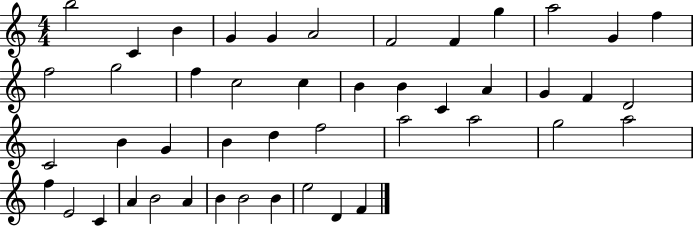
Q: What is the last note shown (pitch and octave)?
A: F4